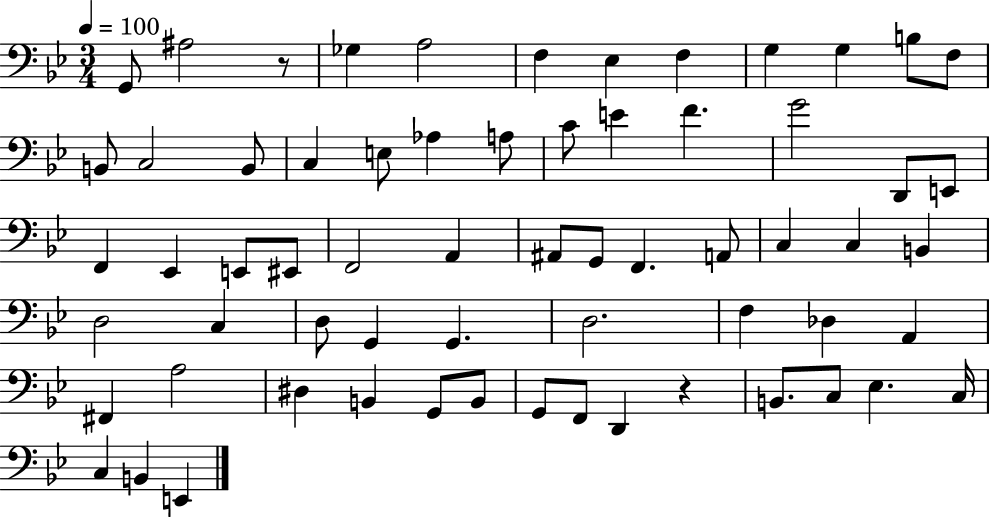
X:1
T:
M:3/4
L:1/8
Q:1/4=100
K:Bb clef=bass
G,, ^A,4 z | _G,2 A,4 | F,2 E,2 F,2 | G,2 G,2 =B, F, |
=B,, C,4 =B,, | C,2 =E, _A,2 =A, | C =E2 F3 | G4 D,, =E,, |
F,,2 E,,2 =E,, ^E,, | F,,4 A,,2 | ^A,, G,, F,,3 =A,, | C,2 C,2 =B,,2 |
D,4 C,2 | D, G,,2 G,,3 | D,6 | F,2 _D,2 A,,2 |
^F,,2 A,4 | ^D,2 =B,,2 G,, =B,, | G,, F,, D,,2 z2 | =B,,3/2 C, E,3 C,/2 |
C,2 =B,,2 =E,,2 |]